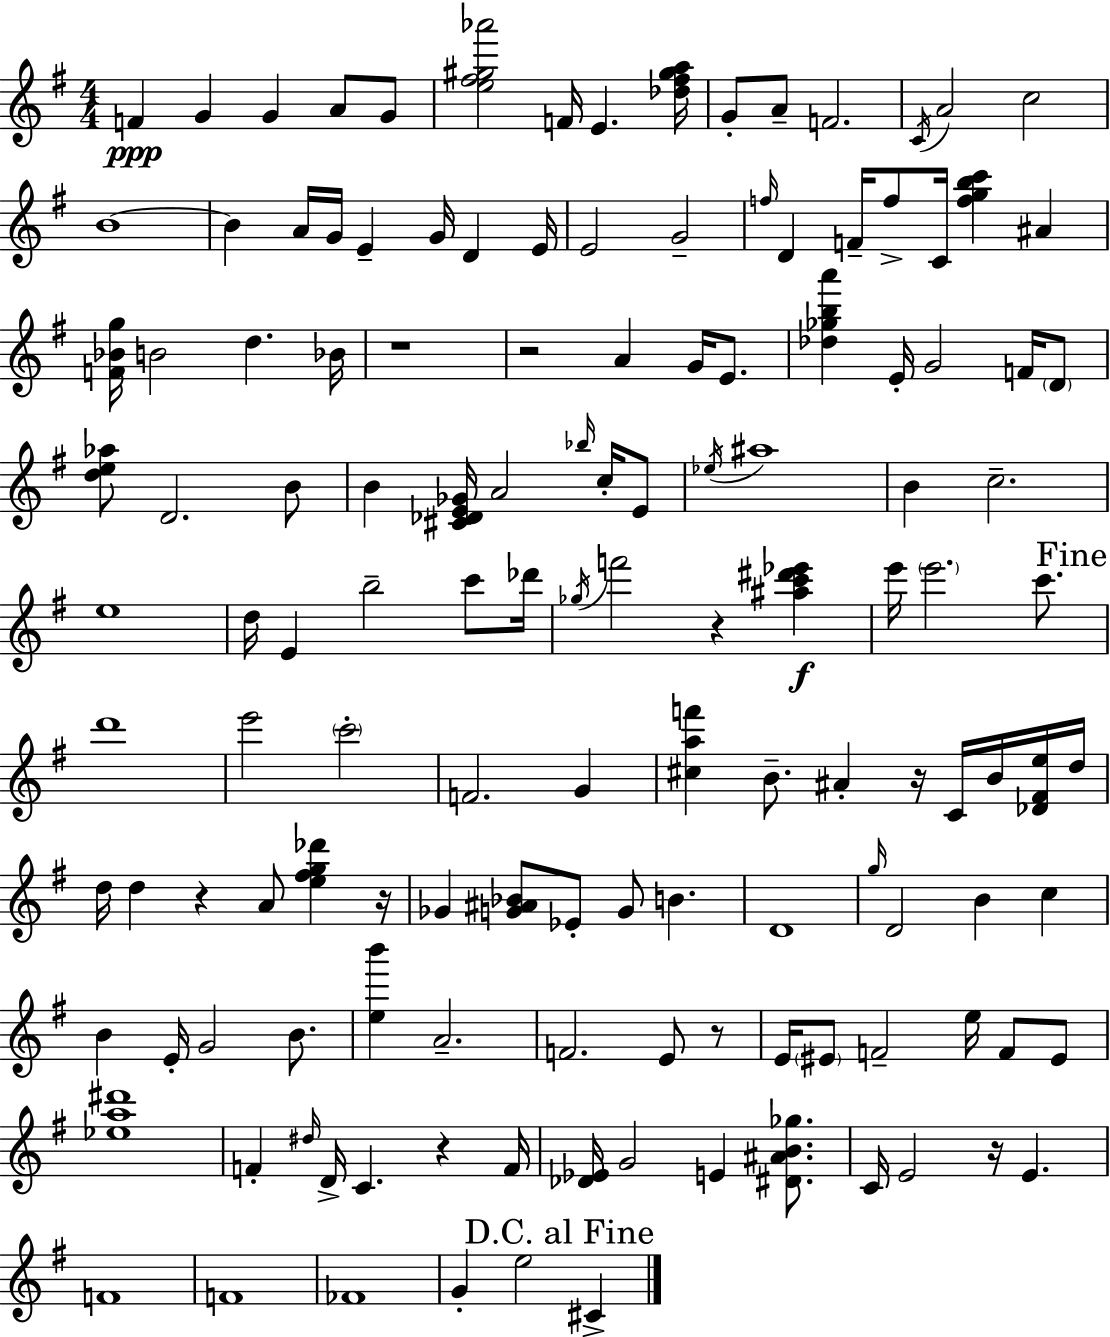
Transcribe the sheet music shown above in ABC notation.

X:1
T:
M:4/4
L:1/8
K:Em
!ppp!=F2 G2 G2 A G | [ef^g_a']4 =F/2 E3 [_d^f^g=a]/2 | .G !tenuto!A =F6 | {/C/2} A4 c4 |
B8- | B2 A/2 G/2 !tenuto!E2 G/2 D2 E/2 | E4 !tenuto!G4 | {=f/2} D2 !tenuto!=F/2 !accent!=f C/2 [=fgbc']2 ^A2 |
[=F_Bg]/2 =B4 d3 _B/2 | z8 | z4 A2 G/2 E3/2 | [_d_gba']2 .E/2 =G4 =F/2 =D |
[de_a] D6 B | B2 [^C_DE_G]/2 A4 {_b/2} .=c/2 E | {/_e/2} ^a8 | B2 !tenuto!c6 |
e8 | d/2 E2 !tenuto!b4 c' _d'/2 | {/_g/2} =f'4 z2 !f![^ac'^d'_e']2 | e'/2 e'6 c'3/2 "^Fine"|
d'8 | e'4 .c'4 | =F6 G2 | [^ca=f']2 !tenuto!B3/2 .^A2 z/2 =C/2 B/2 [_D^Fe]/2 =d/2 |
d/2 d2 z2 A [efg_d']2 z/2 | _G2 [=G^A_B] ._E =G =B3 | D8 | {g/2} D4 B2 c2 |
B2 .E/2 G4 B3/2 | [eb']2 !tenuto!A6 | =F6 E z | E/2 ^E !tenuto!=F4 =e/2 =F ^E |
[_ea^d']8 | .=F2 {^d/2} !accent!=D/2 C3 z2 =F/2 | [_D_E]/2 G4 =E2 [^D^AB_g]3/2 | C/2 E4 z/2 E3 |
=F8 | =F8 | _F8 | .G2 e4 !accent!^C2 "^D.C. al Fine"|]